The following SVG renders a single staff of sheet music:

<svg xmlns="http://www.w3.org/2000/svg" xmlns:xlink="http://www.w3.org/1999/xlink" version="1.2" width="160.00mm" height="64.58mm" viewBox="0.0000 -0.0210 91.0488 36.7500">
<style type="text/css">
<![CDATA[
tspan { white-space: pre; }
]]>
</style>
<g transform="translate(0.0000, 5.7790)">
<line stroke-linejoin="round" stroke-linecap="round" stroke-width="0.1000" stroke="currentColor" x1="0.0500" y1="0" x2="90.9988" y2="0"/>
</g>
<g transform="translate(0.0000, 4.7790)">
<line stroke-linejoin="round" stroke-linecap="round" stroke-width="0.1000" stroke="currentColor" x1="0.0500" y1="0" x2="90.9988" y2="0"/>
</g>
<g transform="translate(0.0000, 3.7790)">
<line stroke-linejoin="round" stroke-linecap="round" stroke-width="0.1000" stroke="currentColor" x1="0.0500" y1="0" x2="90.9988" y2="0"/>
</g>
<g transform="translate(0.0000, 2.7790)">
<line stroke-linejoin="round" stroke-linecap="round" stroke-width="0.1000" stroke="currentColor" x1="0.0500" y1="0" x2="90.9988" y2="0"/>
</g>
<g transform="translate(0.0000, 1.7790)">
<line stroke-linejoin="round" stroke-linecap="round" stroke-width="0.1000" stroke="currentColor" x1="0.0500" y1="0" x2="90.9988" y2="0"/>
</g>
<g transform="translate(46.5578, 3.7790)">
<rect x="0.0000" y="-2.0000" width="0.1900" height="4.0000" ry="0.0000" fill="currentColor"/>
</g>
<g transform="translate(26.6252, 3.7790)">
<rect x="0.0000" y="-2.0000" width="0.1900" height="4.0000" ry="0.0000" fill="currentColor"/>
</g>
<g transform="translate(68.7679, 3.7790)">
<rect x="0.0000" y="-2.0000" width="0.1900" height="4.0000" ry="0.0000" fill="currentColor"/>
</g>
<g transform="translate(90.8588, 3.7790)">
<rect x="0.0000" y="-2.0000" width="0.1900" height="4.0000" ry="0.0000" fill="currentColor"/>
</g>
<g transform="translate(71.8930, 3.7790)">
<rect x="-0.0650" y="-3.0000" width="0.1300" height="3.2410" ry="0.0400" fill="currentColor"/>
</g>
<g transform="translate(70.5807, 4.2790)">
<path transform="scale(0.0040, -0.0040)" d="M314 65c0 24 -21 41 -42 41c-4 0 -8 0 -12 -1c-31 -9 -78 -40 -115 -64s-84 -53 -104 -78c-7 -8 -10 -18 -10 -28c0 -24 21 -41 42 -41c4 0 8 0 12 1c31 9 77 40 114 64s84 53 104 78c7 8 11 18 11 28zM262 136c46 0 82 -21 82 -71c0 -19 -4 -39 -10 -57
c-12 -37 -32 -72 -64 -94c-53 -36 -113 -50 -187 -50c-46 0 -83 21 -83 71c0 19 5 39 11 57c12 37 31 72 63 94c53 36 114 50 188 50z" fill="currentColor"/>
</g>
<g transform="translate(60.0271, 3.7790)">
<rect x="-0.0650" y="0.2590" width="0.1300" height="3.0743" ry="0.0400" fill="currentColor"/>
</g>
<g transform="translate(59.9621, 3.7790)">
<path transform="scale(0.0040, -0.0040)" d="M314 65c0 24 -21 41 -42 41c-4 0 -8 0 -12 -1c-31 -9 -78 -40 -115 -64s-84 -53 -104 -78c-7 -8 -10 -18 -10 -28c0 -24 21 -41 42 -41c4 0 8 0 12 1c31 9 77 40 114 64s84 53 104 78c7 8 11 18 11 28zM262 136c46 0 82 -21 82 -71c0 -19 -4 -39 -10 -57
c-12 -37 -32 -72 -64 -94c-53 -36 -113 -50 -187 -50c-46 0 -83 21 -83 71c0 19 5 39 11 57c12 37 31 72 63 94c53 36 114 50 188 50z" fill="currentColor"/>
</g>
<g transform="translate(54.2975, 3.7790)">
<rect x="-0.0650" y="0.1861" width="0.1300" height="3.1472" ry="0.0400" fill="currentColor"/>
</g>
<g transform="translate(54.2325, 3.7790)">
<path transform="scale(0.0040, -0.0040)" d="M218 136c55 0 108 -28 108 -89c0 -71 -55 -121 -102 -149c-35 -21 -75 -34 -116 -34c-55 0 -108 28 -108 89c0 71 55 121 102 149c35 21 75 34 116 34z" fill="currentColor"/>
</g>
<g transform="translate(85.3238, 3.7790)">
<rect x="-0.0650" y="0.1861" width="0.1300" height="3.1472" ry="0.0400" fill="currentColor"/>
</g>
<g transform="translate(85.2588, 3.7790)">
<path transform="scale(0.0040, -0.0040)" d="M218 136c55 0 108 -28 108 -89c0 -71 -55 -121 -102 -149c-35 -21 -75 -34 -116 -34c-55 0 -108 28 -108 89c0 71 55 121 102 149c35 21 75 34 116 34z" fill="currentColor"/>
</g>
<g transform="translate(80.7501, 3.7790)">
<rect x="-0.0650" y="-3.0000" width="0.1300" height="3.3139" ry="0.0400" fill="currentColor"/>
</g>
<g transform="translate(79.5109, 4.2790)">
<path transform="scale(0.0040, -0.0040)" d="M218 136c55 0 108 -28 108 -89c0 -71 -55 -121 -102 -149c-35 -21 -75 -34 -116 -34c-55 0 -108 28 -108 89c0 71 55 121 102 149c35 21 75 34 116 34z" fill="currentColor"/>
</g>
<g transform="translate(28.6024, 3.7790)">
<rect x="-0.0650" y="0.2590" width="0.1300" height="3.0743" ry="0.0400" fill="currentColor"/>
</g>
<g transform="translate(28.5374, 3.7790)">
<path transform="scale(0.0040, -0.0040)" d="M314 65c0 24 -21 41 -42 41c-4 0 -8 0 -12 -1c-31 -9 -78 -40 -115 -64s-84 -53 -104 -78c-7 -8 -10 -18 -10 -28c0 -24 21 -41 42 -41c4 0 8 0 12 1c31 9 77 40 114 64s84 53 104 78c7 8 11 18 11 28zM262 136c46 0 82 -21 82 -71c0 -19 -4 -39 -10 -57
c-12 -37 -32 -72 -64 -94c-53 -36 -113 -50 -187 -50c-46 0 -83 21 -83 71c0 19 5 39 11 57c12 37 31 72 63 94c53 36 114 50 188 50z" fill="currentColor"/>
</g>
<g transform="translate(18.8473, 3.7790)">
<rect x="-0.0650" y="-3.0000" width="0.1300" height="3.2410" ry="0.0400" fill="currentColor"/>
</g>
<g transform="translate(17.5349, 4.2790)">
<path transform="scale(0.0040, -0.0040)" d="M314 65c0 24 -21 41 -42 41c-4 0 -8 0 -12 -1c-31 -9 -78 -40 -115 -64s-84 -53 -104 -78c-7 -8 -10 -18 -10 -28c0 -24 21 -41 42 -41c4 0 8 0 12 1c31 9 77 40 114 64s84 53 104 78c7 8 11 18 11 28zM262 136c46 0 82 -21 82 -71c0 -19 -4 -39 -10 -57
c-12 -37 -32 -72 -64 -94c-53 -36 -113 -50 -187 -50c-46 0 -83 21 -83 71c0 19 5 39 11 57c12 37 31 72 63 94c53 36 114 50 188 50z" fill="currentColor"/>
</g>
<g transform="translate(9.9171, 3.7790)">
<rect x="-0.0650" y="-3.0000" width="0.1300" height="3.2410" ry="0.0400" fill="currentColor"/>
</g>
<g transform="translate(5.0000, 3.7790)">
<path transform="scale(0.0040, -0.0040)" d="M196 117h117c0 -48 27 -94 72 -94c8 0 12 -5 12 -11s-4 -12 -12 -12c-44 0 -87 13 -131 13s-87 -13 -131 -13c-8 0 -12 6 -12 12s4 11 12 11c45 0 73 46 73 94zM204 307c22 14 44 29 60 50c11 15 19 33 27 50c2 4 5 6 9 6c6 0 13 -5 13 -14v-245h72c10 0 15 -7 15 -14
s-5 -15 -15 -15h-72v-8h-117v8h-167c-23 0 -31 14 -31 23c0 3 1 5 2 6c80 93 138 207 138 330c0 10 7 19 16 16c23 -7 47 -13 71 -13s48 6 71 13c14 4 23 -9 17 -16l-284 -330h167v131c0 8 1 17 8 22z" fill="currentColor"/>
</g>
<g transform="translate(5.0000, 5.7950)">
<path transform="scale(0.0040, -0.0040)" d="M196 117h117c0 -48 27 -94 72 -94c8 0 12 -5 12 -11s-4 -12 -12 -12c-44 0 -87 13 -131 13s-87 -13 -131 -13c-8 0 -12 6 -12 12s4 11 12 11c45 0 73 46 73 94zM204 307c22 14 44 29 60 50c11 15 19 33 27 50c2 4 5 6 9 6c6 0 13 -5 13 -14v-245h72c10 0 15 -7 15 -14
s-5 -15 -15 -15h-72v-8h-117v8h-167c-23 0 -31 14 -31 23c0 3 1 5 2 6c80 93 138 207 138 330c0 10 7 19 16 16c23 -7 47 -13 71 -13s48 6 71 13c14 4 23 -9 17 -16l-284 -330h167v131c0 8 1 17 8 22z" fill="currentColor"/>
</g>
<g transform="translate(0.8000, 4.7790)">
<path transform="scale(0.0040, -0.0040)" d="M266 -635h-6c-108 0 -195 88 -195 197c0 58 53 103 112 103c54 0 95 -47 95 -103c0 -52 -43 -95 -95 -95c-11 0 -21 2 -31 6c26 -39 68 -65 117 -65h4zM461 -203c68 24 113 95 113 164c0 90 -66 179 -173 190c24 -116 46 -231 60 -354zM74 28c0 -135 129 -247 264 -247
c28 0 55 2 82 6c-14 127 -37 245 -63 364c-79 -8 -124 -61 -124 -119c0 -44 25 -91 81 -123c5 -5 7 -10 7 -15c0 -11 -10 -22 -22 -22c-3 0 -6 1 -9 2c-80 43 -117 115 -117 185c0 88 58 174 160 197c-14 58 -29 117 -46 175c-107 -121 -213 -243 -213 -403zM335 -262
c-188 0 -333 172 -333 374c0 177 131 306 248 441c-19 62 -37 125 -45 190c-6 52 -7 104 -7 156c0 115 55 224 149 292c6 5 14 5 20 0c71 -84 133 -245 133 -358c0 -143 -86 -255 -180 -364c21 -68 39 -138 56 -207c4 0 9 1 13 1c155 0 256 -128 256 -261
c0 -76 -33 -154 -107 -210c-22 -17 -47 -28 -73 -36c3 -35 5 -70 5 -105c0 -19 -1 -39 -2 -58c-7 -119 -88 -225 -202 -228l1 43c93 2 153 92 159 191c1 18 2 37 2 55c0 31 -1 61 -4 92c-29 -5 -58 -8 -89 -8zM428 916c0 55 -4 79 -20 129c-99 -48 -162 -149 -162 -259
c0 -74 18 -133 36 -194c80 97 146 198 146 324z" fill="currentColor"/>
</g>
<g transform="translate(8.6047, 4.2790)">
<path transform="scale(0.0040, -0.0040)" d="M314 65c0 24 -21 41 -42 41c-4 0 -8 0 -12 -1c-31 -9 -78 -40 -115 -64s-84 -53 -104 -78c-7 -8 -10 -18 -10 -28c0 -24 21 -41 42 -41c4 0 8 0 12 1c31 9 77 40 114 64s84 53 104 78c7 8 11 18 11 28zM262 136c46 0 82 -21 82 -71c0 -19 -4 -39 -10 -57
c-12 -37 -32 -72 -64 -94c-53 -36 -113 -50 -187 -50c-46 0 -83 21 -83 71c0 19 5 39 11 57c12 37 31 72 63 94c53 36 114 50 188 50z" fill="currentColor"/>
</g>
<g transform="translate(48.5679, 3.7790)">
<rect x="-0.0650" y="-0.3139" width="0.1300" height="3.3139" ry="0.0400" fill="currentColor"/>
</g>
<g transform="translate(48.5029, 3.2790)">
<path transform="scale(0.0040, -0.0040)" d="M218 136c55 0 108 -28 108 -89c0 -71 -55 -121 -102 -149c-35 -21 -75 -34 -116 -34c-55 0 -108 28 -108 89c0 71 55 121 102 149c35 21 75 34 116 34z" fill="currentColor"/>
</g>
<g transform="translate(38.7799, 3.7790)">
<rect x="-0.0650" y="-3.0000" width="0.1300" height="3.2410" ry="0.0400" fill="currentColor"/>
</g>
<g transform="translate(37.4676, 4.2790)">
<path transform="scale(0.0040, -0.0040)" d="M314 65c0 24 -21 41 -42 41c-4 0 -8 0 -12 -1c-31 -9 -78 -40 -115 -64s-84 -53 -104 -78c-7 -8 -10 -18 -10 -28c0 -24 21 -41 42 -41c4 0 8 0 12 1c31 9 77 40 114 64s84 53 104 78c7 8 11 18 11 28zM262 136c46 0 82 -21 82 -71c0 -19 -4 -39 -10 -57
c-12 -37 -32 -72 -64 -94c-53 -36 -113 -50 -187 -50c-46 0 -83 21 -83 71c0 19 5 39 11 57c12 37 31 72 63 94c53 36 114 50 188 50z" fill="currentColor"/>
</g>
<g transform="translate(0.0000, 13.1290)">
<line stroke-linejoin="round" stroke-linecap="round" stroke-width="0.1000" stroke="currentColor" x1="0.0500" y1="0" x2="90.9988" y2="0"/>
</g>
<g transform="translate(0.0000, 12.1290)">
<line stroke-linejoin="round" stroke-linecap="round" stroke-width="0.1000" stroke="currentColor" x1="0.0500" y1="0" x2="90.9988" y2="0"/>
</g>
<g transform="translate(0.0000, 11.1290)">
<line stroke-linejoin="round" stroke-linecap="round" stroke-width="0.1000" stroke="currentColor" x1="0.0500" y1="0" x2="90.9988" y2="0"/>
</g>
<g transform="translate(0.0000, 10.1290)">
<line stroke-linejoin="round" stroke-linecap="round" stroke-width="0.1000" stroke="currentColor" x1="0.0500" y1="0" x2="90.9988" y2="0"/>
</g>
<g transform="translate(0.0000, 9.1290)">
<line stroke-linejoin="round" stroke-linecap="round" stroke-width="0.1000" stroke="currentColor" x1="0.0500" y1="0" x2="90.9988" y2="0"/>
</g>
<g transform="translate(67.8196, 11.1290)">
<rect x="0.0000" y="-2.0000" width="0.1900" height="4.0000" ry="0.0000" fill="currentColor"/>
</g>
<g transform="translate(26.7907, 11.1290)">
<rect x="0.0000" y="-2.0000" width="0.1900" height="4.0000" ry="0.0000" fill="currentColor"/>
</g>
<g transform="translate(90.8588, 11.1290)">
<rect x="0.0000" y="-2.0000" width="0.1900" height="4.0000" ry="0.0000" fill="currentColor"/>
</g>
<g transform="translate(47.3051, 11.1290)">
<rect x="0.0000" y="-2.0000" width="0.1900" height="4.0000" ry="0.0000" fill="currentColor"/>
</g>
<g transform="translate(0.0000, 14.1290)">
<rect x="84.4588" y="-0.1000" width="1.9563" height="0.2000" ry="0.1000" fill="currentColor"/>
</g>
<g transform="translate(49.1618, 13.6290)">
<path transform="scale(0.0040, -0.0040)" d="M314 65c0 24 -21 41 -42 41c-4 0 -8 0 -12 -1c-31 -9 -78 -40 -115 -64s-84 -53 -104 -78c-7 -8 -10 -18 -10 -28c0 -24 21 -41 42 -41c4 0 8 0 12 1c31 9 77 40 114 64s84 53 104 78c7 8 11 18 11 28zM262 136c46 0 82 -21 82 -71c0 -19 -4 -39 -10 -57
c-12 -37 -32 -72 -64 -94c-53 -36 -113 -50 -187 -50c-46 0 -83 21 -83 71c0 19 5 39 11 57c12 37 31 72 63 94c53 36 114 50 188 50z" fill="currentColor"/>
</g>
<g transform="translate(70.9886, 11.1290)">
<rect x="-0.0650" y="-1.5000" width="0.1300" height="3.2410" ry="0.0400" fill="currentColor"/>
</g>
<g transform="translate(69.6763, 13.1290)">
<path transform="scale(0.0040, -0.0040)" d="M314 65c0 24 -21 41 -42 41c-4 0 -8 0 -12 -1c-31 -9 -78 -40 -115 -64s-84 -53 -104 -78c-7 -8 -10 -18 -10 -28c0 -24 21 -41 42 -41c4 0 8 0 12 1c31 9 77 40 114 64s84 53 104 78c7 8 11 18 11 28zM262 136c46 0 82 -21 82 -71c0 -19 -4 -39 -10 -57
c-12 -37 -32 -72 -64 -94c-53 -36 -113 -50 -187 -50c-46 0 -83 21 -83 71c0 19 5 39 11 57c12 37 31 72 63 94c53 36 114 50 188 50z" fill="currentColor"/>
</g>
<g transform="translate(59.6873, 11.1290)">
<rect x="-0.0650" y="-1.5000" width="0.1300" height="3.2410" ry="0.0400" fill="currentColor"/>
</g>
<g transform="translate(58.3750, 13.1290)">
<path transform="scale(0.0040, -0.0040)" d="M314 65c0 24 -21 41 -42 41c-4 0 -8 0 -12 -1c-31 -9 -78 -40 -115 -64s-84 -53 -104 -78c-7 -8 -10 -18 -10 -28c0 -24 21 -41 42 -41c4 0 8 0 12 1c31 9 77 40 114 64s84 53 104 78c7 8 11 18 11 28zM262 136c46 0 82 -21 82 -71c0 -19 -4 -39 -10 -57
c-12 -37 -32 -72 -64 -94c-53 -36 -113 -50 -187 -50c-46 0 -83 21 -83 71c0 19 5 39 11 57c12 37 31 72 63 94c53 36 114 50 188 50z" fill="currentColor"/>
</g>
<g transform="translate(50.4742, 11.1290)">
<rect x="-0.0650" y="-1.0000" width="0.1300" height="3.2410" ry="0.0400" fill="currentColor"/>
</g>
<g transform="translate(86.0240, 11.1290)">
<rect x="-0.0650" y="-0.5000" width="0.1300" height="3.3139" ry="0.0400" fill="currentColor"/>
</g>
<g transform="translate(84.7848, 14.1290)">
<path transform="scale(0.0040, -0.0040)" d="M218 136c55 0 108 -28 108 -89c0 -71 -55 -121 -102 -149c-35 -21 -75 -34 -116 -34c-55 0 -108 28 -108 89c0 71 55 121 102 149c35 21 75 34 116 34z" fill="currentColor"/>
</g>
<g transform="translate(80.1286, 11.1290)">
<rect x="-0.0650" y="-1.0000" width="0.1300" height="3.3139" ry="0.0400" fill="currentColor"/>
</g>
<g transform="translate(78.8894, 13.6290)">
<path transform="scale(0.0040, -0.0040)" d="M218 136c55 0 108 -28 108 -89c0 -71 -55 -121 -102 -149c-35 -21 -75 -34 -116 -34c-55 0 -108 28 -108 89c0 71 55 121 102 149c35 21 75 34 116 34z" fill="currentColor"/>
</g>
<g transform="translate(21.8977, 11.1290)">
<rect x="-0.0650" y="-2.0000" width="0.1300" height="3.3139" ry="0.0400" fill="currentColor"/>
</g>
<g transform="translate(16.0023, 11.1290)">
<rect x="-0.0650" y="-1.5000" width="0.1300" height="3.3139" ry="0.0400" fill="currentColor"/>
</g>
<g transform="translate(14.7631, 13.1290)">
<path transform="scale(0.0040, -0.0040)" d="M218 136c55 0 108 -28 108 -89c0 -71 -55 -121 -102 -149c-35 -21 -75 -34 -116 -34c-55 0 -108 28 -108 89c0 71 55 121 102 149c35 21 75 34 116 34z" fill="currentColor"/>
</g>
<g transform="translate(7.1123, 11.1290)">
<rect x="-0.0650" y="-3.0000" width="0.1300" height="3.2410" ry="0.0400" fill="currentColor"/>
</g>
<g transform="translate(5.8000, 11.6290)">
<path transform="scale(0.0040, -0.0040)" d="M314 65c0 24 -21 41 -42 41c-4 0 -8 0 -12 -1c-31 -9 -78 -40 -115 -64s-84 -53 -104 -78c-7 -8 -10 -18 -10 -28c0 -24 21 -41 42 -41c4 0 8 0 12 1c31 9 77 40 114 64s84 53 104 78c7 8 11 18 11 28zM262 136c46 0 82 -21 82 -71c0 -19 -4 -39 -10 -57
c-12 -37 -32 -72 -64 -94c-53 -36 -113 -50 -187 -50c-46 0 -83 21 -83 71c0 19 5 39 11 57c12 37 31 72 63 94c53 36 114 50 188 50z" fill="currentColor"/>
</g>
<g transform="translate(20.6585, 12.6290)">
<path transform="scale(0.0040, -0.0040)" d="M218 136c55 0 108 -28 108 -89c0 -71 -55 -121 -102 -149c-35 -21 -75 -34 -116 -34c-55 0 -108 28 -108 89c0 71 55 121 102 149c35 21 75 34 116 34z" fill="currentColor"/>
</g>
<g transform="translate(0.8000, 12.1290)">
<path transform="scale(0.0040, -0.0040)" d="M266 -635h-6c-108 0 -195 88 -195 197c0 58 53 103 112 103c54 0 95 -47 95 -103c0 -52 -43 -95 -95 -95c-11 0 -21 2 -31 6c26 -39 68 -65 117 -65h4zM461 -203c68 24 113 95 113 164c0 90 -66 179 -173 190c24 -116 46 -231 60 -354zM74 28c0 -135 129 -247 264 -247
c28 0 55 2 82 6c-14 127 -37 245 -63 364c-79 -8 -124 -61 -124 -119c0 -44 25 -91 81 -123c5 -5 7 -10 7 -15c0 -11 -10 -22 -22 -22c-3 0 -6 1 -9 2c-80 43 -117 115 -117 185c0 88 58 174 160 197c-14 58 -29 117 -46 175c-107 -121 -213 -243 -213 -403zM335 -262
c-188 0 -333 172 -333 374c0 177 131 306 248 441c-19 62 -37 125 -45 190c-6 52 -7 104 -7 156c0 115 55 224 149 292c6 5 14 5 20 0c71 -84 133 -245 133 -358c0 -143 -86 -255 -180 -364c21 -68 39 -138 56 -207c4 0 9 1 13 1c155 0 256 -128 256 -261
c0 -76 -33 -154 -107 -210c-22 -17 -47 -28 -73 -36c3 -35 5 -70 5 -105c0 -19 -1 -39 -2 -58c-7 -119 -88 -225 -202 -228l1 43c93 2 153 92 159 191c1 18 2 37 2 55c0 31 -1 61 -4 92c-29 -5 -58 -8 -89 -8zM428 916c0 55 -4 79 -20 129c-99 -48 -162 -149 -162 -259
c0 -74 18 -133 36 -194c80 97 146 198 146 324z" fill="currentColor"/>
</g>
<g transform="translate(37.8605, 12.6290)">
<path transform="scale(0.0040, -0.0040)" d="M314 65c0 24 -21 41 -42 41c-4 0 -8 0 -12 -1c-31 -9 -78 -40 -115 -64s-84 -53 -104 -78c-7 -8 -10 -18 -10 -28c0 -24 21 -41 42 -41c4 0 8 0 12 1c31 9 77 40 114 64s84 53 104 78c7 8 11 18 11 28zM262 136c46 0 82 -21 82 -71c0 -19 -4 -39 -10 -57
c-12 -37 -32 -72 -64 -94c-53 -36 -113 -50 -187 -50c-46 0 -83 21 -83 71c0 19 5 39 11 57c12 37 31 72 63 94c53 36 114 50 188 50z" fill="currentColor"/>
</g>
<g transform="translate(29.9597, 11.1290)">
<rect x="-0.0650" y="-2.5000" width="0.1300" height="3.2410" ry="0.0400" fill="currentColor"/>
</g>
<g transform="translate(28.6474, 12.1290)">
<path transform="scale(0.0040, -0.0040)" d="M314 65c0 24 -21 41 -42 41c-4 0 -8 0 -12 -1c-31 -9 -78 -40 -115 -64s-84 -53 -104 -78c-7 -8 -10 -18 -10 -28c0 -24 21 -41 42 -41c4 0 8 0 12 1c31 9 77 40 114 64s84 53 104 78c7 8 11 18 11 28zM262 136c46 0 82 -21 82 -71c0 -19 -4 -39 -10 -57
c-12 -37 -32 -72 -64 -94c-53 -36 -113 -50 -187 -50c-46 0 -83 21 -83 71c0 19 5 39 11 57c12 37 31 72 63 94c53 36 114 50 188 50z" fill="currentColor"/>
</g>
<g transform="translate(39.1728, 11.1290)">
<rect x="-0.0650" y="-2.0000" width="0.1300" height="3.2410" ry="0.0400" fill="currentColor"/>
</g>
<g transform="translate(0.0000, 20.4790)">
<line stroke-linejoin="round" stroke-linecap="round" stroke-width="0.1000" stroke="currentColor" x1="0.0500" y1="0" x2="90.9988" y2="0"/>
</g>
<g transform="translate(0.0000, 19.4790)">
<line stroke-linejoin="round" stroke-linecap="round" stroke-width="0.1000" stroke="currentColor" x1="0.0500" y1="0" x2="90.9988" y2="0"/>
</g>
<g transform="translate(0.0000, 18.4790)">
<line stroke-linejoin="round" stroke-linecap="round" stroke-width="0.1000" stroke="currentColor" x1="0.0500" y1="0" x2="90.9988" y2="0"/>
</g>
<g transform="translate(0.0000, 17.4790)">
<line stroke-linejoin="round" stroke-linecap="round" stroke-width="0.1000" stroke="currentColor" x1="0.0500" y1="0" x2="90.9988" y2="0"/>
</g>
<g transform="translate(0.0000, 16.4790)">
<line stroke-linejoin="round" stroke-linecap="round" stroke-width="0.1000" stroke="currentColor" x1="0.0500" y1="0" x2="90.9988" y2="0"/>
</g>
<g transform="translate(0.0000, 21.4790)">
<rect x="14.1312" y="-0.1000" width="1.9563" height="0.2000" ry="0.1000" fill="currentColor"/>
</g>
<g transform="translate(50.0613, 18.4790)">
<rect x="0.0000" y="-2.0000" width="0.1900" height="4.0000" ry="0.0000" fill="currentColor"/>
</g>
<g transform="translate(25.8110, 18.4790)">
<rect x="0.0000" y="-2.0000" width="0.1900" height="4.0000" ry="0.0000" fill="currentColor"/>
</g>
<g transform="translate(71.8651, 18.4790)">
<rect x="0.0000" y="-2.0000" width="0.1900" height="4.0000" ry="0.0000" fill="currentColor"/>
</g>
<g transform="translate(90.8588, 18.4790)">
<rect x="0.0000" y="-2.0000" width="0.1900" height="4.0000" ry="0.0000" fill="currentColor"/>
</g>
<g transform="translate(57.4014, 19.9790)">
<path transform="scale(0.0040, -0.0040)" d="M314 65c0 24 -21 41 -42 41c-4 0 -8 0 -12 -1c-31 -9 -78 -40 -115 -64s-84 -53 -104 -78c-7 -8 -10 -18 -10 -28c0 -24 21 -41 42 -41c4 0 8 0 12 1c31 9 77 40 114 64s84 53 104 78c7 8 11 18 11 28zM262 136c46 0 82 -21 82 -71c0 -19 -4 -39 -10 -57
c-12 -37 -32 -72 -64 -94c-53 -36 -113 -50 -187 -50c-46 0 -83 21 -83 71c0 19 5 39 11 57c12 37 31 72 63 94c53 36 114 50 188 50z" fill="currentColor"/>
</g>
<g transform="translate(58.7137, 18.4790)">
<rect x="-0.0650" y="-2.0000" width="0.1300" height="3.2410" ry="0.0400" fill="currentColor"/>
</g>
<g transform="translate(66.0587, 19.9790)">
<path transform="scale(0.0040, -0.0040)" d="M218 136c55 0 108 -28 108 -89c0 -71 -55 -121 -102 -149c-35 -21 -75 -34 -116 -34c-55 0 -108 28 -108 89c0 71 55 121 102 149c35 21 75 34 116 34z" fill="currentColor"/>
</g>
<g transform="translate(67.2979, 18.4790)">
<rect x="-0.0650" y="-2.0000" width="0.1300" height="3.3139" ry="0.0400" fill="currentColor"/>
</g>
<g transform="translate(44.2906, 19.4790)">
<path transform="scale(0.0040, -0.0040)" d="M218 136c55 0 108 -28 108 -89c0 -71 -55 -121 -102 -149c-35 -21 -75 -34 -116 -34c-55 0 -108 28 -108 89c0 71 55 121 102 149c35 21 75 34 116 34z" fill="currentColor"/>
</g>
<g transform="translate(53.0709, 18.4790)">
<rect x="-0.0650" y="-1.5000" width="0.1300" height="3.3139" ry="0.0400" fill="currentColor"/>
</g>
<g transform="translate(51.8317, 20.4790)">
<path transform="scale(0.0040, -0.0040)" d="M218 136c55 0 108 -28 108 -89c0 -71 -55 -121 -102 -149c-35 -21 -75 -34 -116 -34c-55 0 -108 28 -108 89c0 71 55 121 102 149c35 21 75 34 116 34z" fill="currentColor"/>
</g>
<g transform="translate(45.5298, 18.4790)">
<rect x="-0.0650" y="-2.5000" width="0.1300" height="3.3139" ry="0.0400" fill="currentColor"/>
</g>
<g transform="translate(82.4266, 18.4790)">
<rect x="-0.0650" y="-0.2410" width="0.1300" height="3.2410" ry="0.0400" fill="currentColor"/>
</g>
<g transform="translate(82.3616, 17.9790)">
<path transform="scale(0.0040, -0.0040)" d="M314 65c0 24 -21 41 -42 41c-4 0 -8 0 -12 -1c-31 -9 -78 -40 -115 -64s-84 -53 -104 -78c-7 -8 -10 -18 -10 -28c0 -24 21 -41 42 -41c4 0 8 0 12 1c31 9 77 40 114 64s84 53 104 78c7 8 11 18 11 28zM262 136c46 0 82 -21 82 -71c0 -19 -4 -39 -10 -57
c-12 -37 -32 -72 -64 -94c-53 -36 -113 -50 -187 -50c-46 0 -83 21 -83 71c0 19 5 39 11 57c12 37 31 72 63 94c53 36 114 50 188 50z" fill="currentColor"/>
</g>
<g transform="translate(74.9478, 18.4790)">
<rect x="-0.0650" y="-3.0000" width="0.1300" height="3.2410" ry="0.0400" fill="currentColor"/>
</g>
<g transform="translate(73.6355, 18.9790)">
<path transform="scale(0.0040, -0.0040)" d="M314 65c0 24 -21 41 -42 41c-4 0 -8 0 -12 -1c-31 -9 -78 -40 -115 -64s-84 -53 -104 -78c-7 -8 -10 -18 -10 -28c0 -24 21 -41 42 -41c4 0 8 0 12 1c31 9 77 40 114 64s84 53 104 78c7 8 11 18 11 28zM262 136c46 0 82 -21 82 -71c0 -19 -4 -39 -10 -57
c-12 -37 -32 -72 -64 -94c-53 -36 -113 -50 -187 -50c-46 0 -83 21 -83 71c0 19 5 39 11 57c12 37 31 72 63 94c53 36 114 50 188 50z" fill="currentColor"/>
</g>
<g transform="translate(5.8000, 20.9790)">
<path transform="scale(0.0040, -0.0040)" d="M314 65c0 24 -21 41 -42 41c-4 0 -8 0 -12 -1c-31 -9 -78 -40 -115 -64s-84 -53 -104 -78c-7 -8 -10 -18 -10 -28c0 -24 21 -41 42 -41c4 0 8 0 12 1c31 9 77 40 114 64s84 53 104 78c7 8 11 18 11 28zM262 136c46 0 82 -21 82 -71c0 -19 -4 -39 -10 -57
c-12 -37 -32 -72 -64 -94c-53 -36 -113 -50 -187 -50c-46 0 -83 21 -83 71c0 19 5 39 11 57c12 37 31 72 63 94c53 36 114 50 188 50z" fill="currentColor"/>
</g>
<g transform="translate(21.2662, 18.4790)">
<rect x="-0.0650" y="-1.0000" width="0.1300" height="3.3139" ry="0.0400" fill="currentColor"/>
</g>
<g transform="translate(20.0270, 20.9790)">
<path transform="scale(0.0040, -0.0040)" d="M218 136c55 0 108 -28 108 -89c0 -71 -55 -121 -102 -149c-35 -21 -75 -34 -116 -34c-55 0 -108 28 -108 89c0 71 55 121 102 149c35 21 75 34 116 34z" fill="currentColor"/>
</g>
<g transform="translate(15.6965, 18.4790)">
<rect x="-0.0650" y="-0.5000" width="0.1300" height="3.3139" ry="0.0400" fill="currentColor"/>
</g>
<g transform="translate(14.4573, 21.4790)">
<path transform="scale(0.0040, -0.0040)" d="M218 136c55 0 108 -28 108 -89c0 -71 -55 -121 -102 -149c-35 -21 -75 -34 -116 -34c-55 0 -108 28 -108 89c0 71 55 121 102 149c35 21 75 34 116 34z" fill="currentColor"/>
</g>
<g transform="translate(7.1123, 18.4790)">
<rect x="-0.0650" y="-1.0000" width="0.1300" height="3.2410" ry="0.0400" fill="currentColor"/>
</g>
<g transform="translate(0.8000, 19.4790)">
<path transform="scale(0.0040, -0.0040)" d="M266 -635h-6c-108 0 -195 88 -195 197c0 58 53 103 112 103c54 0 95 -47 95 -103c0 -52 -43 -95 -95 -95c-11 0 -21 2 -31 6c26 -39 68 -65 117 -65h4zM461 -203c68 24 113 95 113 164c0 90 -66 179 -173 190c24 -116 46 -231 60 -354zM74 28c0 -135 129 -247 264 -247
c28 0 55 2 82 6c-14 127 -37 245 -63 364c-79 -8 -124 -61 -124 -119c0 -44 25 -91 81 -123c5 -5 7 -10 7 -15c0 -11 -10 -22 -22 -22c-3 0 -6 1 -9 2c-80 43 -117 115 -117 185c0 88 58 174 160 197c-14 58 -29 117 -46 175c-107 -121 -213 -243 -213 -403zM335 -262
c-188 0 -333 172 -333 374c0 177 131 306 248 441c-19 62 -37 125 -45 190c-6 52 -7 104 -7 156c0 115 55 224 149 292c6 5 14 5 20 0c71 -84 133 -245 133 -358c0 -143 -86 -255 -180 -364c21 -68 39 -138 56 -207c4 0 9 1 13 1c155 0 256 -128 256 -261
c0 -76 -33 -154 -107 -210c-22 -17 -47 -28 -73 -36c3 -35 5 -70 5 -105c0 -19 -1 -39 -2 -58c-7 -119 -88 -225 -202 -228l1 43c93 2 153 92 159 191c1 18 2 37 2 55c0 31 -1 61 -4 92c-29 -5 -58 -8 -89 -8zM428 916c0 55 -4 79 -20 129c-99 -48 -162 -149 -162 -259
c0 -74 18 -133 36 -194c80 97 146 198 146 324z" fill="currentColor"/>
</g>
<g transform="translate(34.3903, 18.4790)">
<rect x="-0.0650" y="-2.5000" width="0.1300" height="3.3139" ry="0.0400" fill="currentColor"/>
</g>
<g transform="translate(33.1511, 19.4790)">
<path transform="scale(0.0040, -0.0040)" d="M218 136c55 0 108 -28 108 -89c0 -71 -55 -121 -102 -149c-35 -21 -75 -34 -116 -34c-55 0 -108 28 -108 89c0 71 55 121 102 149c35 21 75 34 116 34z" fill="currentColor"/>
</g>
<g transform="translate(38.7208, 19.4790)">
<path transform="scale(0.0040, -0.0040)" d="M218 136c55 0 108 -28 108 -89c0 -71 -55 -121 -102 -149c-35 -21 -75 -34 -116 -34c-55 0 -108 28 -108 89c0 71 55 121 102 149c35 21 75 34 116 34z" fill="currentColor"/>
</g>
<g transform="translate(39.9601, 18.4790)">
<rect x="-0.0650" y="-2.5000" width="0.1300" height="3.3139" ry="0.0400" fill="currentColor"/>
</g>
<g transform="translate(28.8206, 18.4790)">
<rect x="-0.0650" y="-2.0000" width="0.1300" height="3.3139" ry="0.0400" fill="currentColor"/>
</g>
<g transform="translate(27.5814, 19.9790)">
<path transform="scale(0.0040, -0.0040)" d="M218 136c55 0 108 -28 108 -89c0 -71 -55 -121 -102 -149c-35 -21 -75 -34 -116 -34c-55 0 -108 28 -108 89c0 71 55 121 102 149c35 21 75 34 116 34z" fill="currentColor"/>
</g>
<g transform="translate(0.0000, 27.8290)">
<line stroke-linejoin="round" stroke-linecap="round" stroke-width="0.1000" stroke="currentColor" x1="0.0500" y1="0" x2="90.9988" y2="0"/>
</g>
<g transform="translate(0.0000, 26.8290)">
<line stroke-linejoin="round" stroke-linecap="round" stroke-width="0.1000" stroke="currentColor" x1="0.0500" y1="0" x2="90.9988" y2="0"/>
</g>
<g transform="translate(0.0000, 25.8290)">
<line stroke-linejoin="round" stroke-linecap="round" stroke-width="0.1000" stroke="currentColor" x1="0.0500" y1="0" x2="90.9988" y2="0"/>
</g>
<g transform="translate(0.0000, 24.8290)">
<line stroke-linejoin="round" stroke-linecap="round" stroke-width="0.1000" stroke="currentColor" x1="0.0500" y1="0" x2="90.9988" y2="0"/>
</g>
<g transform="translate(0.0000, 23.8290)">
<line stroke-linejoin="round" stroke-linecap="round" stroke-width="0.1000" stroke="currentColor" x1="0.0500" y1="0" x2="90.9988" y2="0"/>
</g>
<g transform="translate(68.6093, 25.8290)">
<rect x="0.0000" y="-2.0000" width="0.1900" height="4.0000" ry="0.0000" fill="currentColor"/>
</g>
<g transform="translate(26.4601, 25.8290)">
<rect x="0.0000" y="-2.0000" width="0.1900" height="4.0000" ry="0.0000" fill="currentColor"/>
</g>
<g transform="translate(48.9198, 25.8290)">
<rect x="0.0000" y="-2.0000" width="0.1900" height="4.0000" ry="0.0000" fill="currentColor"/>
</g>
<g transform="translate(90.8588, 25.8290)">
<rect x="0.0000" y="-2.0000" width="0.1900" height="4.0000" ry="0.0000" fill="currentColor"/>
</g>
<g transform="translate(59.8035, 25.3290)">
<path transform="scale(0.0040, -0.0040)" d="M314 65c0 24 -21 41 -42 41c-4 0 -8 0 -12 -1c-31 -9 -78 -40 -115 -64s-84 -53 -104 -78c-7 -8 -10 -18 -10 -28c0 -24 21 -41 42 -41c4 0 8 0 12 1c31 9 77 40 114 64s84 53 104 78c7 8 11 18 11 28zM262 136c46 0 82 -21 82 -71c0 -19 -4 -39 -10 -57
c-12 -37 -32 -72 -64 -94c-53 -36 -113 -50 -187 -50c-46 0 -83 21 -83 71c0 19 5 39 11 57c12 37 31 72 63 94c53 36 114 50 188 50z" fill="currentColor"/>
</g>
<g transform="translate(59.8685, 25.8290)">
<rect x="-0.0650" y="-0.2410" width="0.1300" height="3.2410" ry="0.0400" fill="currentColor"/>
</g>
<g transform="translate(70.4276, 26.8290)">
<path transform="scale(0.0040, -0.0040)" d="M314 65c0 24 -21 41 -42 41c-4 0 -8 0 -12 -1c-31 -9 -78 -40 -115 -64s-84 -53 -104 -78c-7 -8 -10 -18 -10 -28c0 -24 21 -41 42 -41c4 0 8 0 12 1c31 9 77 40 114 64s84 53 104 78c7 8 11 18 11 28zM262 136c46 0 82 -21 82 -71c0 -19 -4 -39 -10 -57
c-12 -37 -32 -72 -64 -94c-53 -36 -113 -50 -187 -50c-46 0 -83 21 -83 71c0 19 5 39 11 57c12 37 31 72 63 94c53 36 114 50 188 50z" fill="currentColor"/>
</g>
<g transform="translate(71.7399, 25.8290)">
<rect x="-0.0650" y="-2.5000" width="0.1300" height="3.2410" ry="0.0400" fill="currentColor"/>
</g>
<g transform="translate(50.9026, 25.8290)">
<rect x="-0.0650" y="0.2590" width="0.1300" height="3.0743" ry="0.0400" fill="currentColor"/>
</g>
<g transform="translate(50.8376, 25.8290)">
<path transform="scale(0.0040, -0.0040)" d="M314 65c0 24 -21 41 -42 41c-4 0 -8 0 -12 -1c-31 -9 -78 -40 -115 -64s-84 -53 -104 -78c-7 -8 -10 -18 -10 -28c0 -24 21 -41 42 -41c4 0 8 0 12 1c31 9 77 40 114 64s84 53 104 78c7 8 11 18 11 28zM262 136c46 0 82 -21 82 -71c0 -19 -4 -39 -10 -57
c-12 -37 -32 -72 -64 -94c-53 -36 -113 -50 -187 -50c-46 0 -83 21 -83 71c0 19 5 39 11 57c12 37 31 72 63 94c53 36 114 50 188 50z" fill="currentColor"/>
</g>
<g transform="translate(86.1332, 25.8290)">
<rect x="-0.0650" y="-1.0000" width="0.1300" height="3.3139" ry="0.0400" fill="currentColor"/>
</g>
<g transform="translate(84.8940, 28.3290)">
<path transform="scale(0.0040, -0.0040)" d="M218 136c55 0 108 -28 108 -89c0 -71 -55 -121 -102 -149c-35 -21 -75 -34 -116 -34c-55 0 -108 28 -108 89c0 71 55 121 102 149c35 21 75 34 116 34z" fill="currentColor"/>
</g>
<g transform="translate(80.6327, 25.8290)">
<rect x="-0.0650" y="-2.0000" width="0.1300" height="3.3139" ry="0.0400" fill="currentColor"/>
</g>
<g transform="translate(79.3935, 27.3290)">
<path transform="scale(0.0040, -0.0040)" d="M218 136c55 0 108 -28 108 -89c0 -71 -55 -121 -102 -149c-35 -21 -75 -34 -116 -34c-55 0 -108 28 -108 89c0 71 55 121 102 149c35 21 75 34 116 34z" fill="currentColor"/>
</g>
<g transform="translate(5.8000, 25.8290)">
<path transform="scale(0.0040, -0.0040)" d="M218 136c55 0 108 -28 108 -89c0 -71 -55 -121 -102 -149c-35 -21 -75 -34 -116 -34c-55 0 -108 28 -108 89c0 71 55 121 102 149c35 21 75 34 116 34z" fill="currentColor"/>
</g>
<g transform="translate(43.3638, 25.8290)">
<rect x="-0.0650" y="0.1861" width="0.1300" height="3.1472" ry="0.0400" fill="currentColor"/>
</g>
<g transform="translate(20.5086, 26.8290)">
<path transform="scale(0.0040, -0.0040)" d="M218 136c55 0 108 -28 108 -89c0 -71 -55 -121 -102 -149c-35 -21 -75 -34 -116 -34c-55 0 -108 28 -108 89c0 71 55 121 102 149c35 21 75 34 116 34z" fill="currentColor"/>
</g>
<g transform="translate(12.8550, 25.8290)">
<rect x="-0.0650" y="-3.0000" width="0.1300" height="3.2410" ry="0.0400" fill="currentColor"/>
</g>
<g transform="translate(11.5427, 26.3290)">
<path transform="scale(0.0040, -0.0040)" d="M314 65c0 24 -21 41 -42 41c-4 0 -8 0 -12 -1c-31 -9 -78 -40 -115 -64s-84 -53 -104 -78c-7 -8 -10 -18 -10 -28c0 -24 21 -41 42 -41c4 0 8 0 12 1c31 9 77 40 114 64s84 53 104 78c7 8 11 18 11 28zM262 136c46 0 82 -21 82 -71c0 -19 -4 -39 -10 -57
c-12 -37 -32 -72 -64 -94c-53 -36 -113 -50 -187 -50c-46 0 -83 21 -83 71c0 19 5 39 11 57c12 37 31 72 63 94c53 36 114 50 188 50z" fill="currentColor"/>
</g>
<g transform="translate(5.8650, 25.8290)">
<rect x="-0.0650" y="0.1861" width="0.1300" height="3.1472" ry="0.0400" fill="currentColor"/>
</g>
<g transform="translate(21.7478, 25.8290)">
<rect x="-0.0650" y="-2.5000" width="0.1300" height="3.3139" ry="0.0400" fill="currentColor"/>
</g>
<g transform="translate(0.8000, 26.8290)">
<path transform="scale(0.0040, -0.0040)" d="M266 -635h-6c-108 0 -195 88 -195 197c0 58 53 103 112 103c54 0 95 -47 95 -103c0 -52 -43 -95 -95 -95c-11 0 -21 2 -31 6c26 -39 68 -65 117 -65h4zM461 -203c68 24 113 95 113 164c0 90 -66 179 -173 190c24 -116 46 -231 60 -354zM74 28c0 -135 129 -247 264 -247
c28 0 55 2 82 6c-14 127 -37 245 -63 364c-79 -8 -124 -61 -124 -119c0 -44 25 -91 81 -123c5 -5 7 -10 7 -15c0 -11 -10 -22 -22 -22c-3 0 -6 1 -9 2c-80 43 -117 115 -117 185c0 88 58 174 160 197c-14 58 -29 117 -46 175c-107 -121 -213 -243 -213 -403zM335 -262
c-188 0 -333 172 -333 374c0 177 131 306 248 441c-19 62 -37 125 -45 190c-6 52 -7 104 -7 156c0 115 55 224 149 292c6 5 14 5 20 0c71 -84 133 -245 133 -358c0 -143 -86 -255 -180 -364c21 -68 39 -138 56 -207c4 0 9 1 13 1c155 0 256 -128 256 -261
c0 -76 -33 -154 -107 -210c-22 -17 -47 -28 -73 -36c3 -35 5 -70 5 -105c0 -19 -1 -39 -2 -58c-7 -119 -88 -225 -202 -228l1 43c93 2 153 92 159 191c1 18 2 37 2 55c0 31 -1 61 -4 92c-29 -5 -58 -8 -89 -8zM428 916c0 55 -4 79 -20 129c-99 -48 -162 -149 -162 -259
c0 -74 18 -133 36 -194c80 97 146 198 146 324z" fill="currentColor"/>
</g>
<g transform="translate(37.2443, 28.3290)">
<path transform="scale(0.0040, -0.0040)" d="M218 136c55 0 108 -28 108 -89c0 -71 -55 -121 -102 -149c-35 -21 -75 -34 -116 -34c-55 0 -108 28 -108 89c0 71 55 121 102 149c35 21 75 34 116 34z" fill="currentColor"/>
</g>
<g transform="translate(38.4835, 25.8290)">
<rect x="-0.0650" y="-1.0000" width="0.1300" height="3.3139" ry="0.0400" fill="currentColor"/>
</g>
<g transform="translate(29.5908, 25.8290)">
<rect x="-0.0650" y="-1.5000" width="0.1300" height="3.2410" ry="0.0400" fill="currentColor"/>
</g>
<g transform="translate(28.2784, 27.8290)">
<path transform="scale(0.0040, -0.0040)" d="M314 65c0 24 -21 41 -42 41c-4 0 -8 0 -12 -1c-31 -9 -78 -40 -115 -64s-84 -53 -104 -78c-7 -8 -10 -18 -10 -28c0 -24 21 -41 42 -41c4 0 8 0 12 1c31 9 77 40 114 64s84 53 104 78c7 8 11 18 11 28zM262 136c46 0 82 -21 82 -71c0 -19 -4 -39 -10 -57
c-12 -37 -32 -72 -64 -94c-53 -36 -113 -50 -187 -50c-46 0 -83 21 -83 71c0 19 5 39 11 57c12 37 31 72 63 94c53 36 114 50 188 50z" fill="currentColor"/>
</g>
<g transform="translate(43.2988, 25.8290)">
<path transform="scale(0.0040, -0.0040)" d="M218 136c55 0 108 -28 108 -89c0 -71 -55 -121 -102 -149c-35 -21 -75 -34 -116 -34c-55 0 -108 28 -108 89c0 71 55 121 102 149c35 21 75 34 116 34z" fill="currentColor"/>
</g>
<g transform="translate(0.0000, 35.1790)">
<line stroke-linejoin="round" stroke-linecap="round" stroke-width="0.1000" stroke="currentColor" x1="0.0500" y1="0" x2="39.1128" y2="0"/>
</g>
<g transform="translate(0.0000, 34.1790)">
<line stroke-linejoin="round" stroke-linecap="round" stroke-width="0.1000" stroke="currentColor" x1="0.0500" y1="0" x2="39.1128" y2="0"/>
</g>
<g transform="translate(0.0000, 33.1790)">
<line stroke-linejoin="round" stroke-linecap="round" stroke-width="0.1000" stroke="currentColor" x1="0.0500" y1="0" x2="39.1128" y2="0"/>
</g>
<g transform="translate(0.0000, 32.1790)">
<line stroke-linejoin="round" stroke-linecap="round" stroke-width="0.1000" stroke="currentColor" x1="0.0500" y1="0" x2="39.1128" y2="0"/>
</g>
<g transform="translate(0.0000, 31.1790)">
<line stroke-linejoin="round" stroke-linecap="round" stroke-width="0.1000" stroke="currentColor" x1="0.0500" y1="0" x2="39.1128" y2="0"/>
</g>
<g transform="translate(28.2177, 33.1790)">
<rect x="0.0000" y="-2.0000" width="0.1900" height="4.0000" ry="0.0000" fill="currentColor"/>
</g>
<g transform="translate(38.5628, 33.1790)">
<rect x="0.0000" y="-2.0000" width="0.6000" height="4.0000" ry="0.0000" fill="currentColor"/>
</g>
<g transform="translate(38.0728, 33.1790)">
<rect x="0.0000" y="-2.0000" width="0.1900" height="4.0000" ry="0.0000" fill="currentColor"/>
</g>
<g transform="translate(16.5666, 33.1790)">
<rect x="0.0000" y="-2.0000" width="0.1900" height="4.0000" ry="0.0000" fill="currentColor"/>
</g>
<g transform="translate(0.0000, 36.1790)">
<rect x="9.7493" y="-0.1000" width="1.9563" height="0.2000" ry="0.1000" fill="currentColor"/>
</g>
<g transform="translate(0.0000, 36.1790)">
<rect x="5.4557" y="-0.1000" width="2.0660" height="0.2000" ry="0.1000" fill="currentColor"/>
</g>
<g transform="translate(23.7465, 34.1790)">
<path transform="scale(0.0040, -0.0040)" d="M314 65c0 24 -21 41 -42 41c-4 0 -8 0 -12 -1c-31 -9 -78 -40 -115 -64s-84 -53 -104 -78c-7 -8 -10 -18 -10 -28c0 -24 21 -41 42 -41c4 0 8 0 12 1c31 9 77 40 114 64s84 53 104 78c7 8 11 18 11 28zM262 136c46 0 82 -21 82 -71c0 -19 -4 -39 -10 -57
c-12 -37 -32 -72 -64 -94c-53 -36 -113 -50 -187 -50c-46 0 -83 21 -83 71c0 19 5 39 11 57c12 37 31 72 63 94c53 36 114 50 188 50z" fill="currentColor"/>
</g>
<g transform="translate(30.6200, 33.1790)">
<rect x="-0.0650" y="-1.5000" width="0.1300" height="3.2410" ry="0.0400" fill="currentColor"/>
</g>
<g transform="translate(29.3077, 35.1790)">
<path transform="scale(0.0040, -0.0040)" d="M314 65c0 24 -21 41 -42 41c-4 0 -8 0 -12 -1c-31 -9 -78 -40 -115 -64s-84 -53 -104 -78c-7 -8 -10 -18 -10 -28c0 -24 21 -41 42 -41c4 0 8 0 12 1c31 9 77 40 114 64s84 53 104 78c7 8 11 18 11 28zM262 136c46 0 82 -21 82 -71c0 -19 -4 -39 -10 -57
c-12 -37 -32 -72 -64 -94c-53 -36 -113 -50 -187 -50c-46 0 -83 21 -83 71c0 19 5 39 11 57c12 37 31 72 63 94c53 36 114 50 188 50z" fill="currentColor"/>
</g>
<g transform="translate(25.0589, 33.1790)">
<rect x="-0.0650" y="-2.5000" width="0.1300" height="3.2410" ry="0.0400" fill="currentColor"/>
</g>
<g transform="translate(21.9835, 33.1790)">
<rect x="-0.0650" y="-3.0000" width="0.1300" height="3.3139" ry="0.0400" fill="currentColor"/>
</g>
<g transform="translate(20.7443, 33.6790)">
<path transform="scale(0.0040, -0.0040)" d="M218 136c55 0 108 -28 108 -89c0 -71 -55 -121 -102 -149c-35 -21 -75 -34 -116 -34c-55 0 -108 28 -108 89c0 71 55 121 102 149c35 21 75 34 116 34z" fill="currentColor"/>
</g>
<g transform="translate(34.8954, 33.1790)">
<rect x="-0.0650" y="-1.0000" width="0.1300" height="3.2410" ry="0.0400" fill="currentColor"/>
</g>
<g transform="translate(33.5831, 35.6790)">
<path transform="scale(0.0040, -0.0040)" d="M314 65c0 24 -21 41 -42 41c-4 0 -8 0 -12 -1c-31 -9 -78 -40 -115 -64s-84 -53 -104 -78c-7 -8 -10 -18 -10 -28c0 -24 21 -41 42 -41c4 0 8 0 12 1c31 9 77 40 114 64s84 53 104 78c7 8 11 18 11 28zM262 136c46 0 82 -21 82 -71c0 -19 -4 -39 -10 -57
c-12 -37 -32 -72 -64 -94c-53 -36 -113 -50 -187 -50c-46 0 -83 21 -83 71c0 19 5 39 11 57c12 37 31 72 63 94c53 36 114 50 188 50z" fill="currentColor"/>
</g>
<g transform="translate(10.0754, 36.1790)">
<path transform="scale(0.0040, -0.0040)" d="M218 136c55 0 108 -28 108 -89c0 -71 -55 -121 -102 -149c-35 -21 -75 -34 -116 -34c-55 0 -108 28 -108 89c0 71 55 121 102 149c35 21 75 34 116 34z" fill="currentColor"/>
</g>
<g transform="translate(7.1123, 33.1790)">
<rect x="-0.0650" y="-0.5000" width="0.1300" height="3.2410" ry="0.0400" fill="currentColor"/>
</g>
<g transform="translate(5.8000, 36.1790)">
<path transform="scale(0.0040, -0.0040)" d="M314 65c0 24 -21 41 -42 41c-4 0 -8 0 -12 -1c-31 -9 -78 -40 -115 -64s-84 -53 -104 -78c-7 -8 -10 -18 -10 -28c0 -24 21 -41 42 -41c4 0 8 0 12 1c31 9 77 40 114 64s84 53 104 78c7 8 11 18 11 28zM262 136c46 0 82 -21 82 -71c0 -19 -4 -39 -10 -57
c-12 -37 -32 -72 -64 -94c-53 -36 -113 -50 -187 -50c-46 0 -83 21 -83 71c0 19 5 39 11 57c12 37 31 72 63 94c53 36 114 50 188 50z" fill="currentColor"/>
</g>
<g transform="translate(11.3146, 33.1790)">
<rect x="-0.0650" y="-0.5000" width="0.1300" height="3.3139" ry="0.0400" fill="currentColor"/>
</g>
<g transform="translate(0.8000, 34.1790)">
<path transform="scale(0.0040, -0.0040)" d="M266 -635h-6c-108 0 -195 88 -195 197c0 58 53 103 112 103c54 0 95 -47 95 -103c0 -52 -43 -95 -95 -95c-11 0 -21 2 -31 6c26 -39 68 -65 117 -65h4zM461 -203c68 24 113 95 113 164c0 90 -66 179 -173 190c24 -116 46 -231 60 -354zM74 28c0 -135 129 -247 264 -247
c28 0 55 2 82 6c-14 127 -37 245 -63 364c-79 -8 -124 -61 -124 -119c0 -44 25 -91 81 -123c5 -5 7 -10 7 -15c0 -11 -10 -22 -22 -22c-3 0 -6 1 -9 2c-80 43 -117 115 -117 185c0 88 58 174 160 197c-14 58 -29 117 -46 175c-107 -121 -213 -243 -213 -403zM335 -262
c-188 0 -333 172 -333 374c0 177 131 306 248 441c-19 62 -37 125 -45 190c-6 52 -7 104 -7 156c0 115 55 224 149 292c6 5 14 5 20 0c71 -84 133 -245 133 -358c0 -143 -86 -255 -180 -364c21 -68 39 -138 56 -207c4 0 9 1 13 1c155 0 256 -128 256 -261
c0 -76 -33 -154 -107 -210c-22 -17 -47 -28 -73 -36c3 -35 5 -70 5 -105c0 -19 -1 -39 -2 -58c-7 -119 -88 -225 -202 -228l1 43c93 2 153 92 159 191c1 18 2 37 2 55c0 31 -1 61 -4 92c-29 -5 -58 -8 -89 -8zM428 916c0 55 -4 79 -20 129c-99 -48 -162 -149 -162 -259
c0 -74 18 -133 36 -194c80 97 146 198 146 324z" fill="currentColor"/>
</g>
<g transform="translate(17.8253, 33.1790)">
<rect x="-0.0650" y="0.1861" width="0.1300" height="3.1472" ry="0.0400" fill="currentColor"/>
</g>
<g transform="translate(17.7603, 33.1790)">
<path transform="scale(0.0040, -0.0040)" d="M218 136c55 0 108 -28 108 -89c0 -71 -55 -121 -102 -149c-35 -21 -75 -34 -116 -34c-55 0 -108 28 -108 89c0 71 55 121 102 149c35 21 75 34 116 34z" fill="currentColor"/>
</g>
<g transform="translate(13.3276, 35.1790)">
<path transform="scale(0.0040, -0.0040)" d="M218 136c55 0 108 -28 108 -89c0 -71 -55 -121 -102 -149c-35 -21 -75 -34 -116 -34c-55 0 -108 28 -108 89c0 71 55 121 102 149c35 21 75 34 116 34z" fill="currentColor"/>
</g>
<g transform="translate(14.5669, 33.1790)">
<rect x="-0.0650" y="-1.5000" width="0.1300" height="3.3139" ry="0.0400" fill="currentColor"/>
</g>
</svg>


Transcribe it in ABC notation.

X:1
T:
M:4/4
L:1/8
K:C
A4 A4 | B4 A4 | c2 B2 B4 | A4 A2 B2 |
A4 E2 F2 | G4 F4 | D4 E4 | E4 D2 C2 |
D4 C2 D2 | F2 G2 G2 G2 | E2 F4 F2 | A4 c4 |
B2 A4 G2 | E4 D2 B2 | B4 c4 | G4 F2 D2 |
C4 C2 E2 | B2 A2 G4 | E4 D4 |]